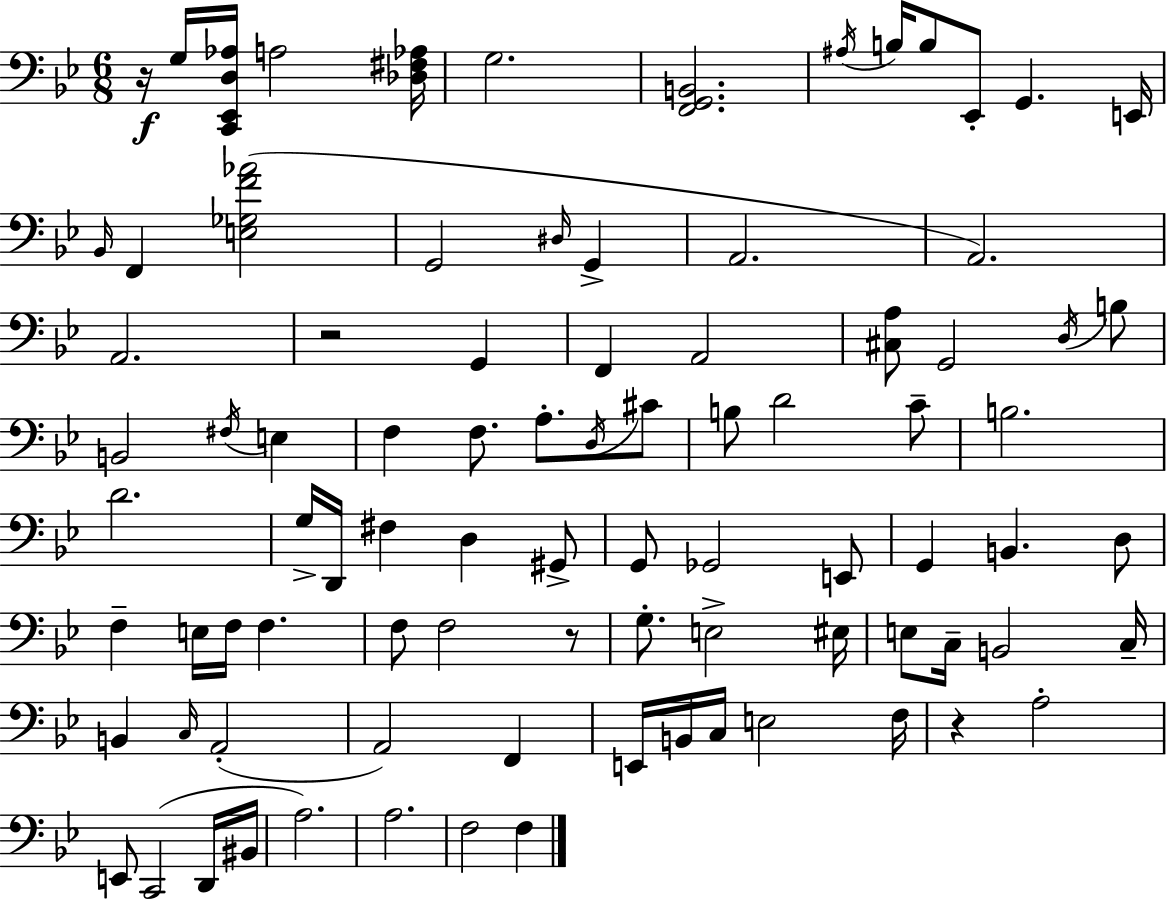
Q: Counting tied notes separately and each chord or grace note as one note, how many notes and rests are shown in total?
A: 88